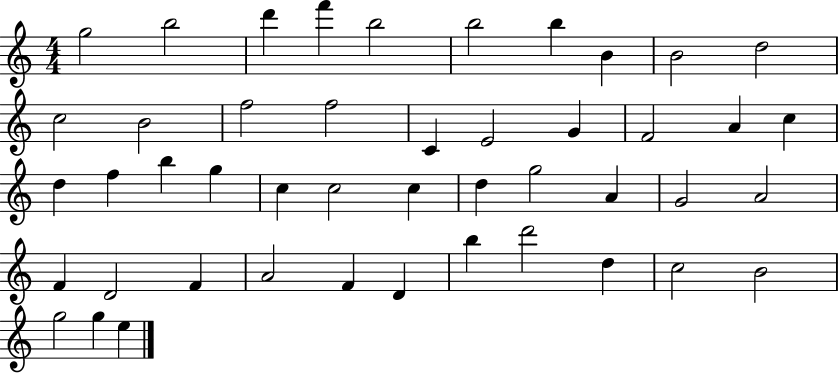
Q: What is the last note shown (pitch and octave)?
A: E5